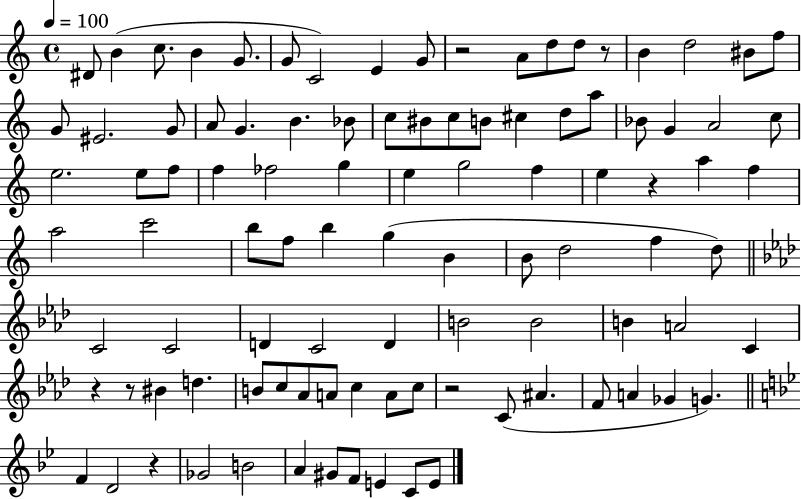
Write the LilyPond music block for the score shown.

{
  \clef treble
  \time 4/4
  \defaultTimeSignature
  \key c \major
  \tempo 4 = 100
  dis'8 b'4( c''8. b'4 g'8. | g'8 c'2) e'4 g'8 | r2 a'8 d''8 d''8 r8 | b'4 d''2 bis'8 f''8 | \break g'8 eis'2. g'8 | a'8 g'4. b'4. bes'8 | c''8 bis'8 c''8 b'8 cis''4 d''8 a''8 | bes'8 g'4 a'2 c''8 | \break e''2. e''8 f''8 | f''4 fes''2 g''4 | e''4 g''2 f''4 | e''4 r4 a''4 f''4 | \break a''2 c'''2 | b''8 f''8 b''4 g''4( b'4 | b'8 d''2 f''4 d''8) | \bar "||" \break \key aes \major c'2 c'2 | d'4 c'2 d'4 | b'2 b'2 | b'4 a'2 c'4 | \break r4 r8 bis'4 d''4. | b'8 c''8 aes'8 a'8 c''4 a'8 c''8 | r2 c'8( ais'4. | f'8 a'4 ges'4 g'4.) | \break \bar "||" \break \key bes \major f'4 d'2 r4 | ges'2 b'2 | a'4 gis'8 f'8 e'4 c'8 e'8 | \bar "|."
}